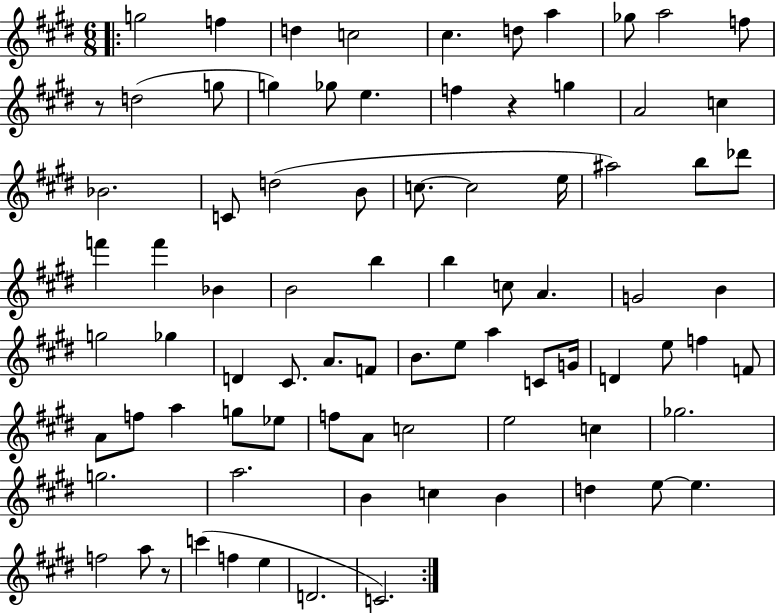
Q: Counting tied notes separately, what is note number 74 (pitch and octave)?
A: F5